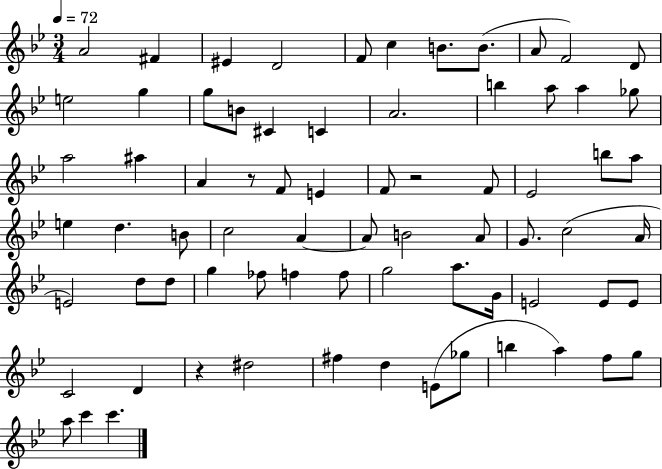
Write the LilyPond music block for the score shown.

{
  \clef treble
  \numericTimeSignature
  \time 3/4
  \key bes \major
  \tempo 4 = 72
  a'2 fis'4 | eis'4 d'2 | f'8 c''4 b'8. b'8.( | a'8 f'2) d'8 | \break e''2 g''4 | g''8 b'8 cis'4 c'4 | a'2. | b''4 a''8 a''4 ges''8 | \break a''2 ais''4 | a'4 r8 f'8 e'4 | f'8 r2 f'8 | ees'2 b''8 a''8 | \break e''4 d''4. b'8 | c''2 a'4~ | a'8 b'2 a'8 | g'8. c''2( a'16 | \break e'2) d''8 d''8 | g''4 fes''8 f''4 f''8 | g''2 a''8. g'16 | e'2 e'8 e'8 | \break c'2 d'4 | r4 dis''2 | fis''4 d''4 e'8( ges''8 | b''4 a''4) f''8 g''8 | \break a''8 c'''4 c'''4. | \bar "|."
}